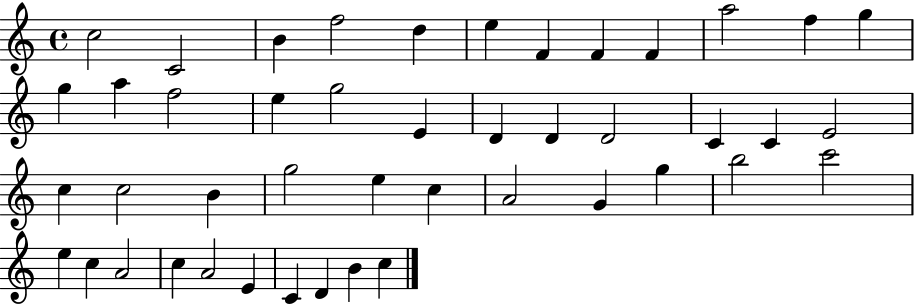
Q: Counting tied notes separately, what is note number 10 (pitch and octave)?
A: A5